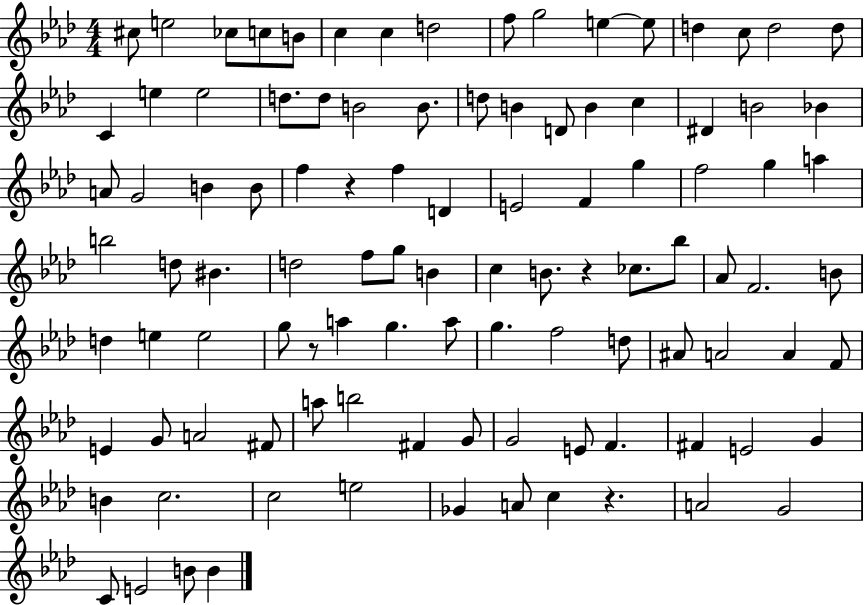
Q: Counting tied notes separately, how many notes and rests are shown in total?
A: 103